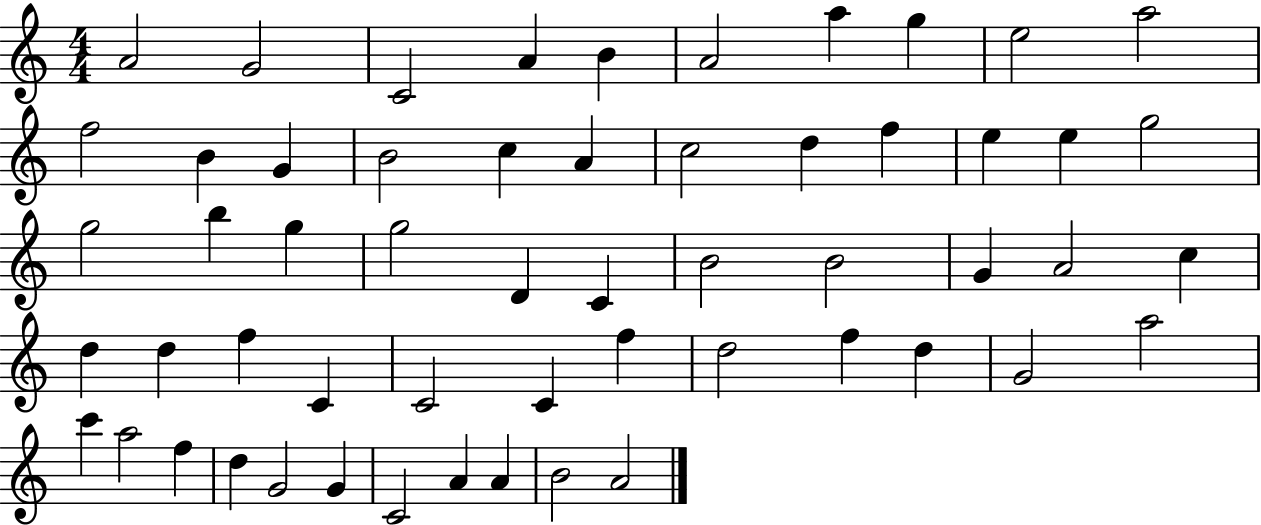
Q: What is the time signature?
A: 4/4